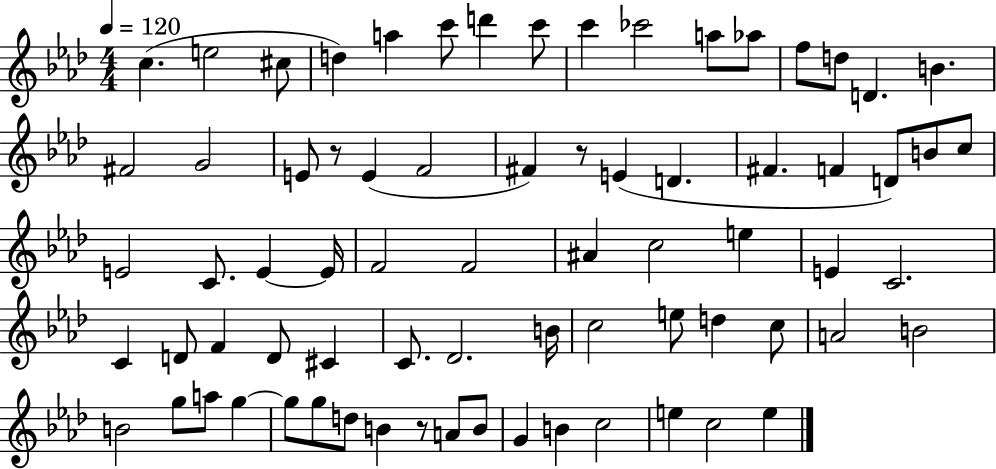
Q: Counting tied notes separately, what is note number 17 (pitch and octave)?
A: F#4